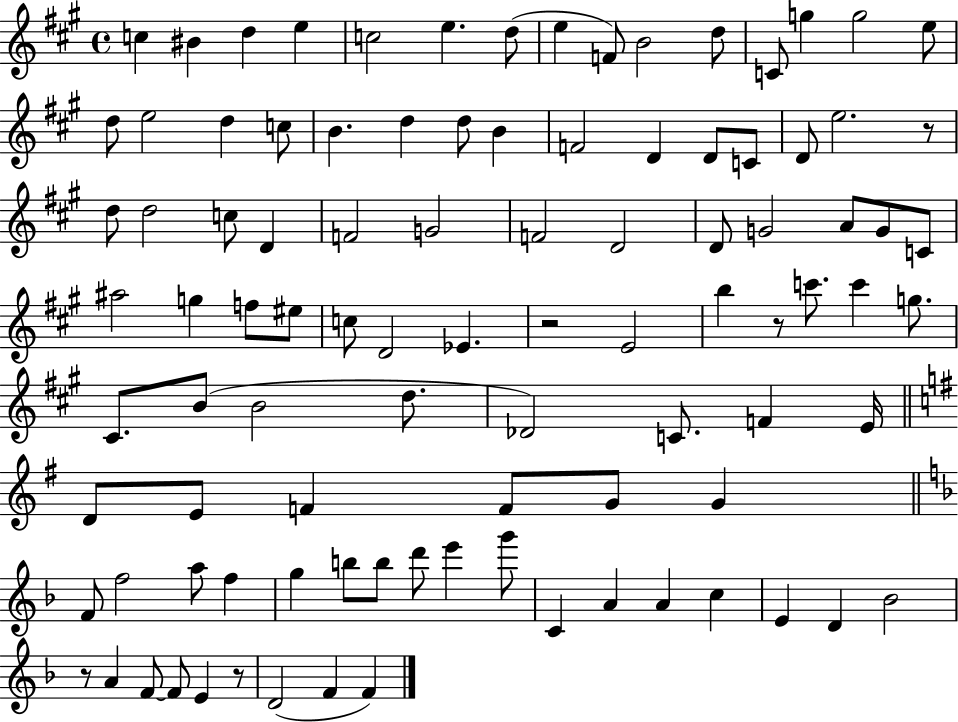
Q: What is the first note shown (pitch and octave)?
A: C5